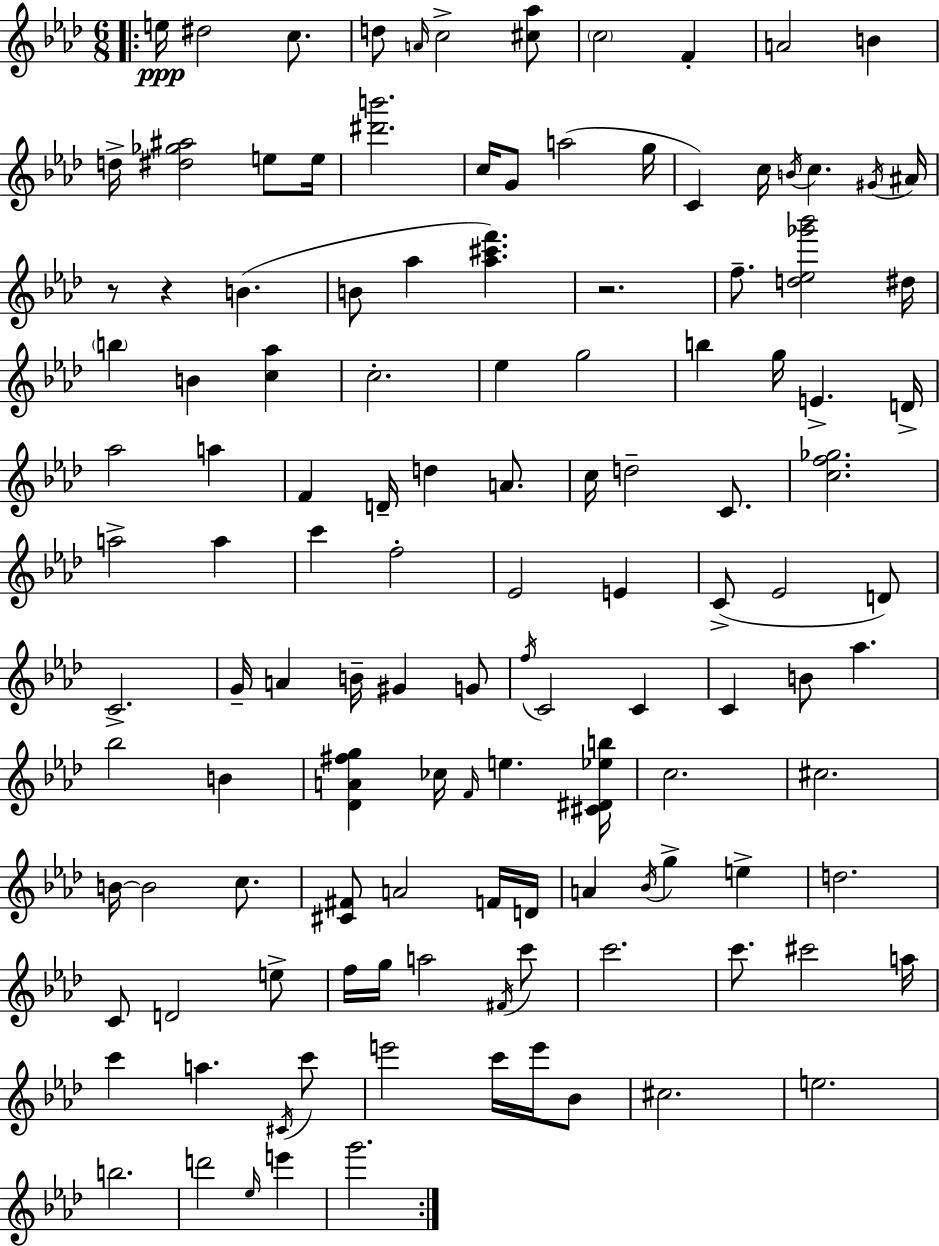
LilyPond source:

{
  \clef treble
  \numericTimeSignature
  \time 6/8
  \key aes \major
  \repeat volta 2 { \bar ".|:" e''16\ppp dis''2 c''8. | d''8 \grace { a'16 } c''2-> <cis'' aes''>8 | \parenthesize c''2 f'4-. | a'2 b'4 | \break d''16-> <dis'' ges'' ais''>2 e''8 e''16 | <dis''' b'''>2. | c''16 g'8 a''2( g''16 | c'4) c''16 \acciaccatura { b'16 } c''4. \acciaccatura { gis'16 } ais'16 | \break r8 r4 b'4.( | b'8 aes''4 <aes'' cis''' f'''>4.) | r2. | f''8.-- <d'' ees'' ges''' bes'''>2 dis''16 | \break \parenthesize b''4 b'4 <c'' aes''>4 | c''2.-. | ees''4 g''2 | b''4 g''16 e'4.-> d'16-> | \break aes''2 a''4 | f'4 d'16-- d''4 a'8. | c''16 d''2-- c'8. | <c'' f'' ges''>2. | \break a''2-> a''4 | c'''4 f''2-. | ees'2 e'4 | c'8->( ees'2 d'8) | \break c'2.-> | g'16-- a'4 b'16-- gis'4 g'8 | \acciaccatura { f''16 } c'2 c'4 | c'4 b'8 aes''4. | \break bes''2 b'4 | <des' a' fis'' g''>4 ces''16 \grace { f'16 } e''4. <cis' dis' ees'' b''>16 | c''2. | cis''2. | \break b'16~ b'2 c''8. | <cis' fis'>8 a'2 f'16 d'16 | a'4 \acciaccatura { bes'16 } g''4-> e''4-> | d''2. | \break c'8 d'2 e''8-> | f''16 g''16 a''2 \acciaccatura { fis'16 } c'''8 | c'''2. | c'''8. cis'''2 a''16 | \break c'''4 a''4. \acciaccatura { cis'16 } c'''8 | e'''2 c'''16 e'''16 bes'8 | cis''2. | e''2. | \break b''2. | d'''2 \grace { ees''16 } e'''4 | g'''2. | }
}